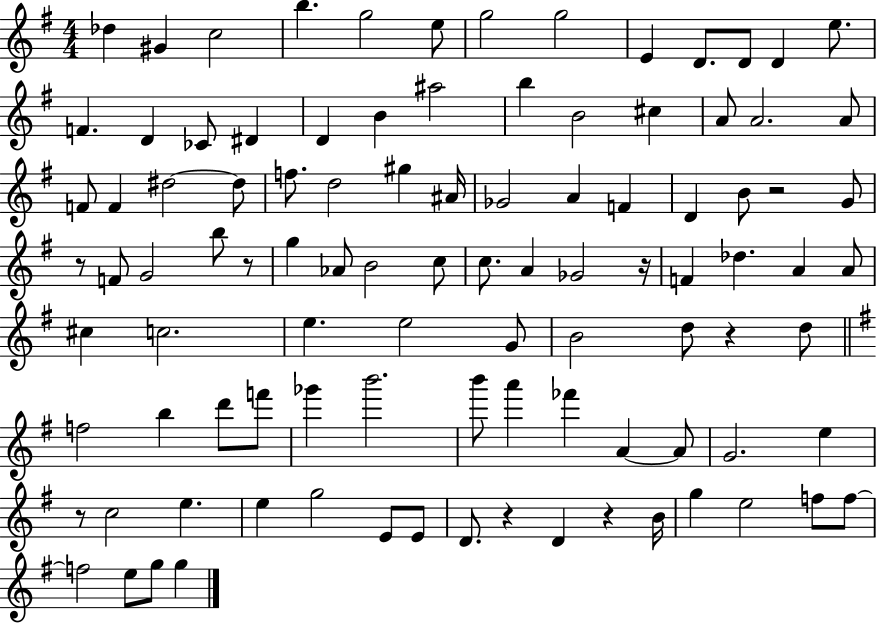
{
  \clef treble
  \numericTimeSignature
  \time 4/4
  \key g \major
  des''4 gis'4 c''2 | b''4. g''2 e''8 | g''2 g''2 | e'4 d'8. d'8 d'4 e''8. | \break f'4. d'4 ces'8 dis'4 | d'4 b'4 ais''2 | b''4 b'2 cis''4 | a'8 a'2. a'8 | \break f'8 f'4 dis''2~ dis''8 | f''8. d''2 gis''4 ais'16 | ges'2 a'4 f'4 | d'4 b'8 r2 g'8 | \break r8 f'8 g'2 b''8 r8 | g''4 aes'8 b'2 c''8 | c''8. a'4 ges'2 r16 | f'4 des''4. a'4 a'8 | \break cis''4 c''2. | e''4. e''2 g'8 | b'2 d''8 r4 d''8 | \bar "||" \break \key e \minor f''2 b''4 d'''8 f'''8 | ges'''4 b'''2. | b'''8 a'''4 fes'''4 a'4~ a'8 | g'2. e''4 | \break r8 c''2 e''4. | e''4 g''2 e'8 e'8 | d'8. r4 d'4 r4 b'16 | g''4 e''2 f''8 f''8~ | \break f''2 e''8 g''8 g''4 | \bar "|."
}